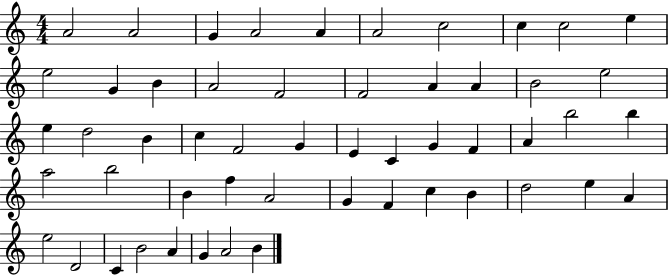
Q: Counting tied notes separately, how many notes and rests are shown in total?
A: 53